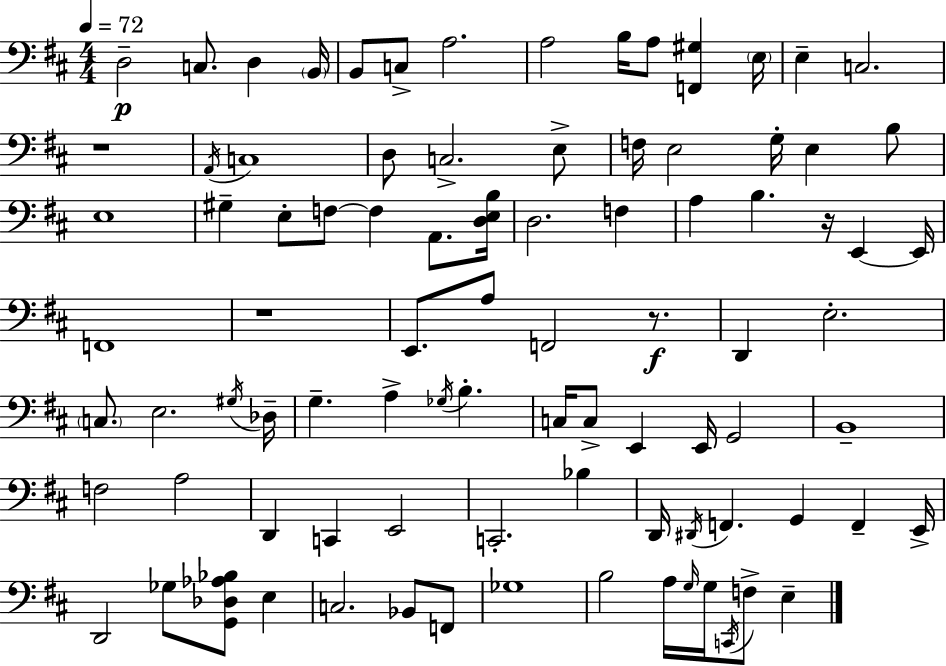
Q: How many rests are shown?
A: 4